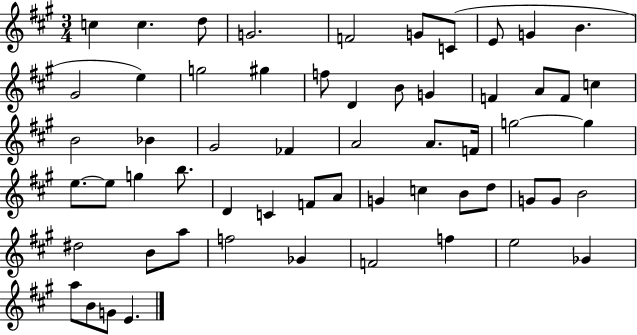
{
  \clef treble
  \numericTimeSignature
  \time 3/4
  \key a \major
  c''4 c''4. d''8 | g'2. | f'2 g'8 c'8( | e'8 g'4 b'4. | \break gis'2 e''4) | g''2 gis''4 | f''8 d'4 b'8 g'4 | f'4 a'8 f'8 c''4 | \break b'2 bes'4 | gis'2 fes'4 | a'2 a'8. f'16 | g''2~ g''4 | \break e''8.~ e''8 g''4 b''8. | d'4 c'4 f'8 a'8 | g'4 c''4 b'8 d''8 | g'8 g'8 b'2 | \break dis''2 b'8 a''8 | f''2 ges'4 | f'2 f''4 | e''2 ges'4 | \break a''8 b'8 g'8 e'4. | \bar "|."
}